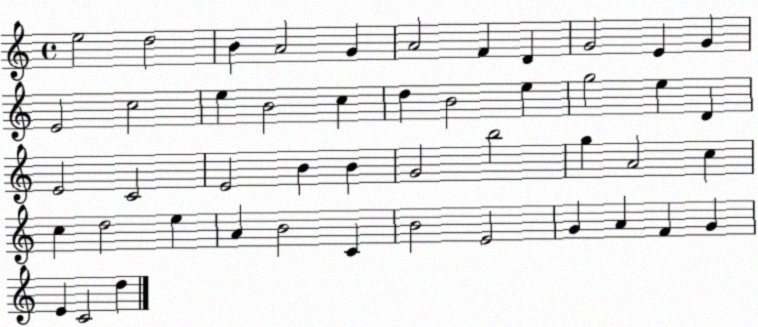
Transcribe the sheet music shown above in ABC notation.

X:1
T:
M:C
L:1/8
K:C
e4 d4 | B2 A4 G2 | A4 F2 D2 | G4 E2 G2 |
E4 c4 | e2 B4 c2 | d2 B4 e2 | g4 e2 D2 |
E4 C4 | E4 B2 B2 | G4 b4 | g2 A4 c2 |
c2 d4 e2 | A2 B4 C2 | B4 E4 | G2 A2 F2 G2 |
E2 C4 d2 |]